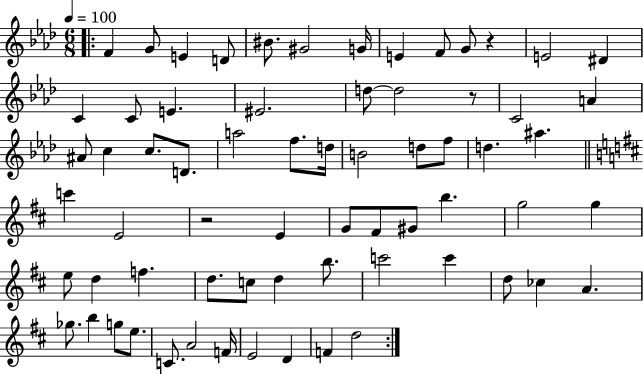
{
  \clef treble
  \numericTimeSignature
  \time 6/8
  \key aes \major
  \tempo 4 = 100
  \repeat volta 2 { \bar ".|:" f'4 g'8 e'4 d'8 | bis'8. gis'2 g'16 | e'4 f'8 g'8 r4 | e'2 dis'4 | \break c'4 c'8 e'4. | eis'2. | d''8~ d''2 r8 | c'2 a'4 | \break ais'8 c''4 c''8. d'8. | a''2 f''8. d''16 | b'2 d''8 f''8 | d''4. ais''4. | \break \bar "||" \break \key b \minor c'''4 e'2 | r2 e'4 | g'8 fis'8 gis'8 b''4. | g''2 g''4 | \break e''8 d''4 f''4. | d''8. c''8 d''4 b''8. | c'''2 c'''4 | d''8 ces''4 a'4. | \break ges''8. b''4 g''8 e''8. | c'8. a'2 f'16 | e'2 d'4 | f'4 d''2 | \break }
}